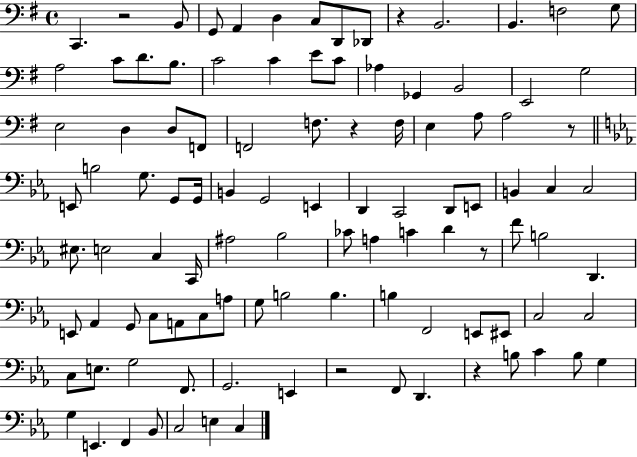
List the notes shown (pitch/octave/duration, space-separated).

C2/q. R/h B2/e G2/e A2/q D3/q C3/e D2/e Db2/e R/q B2/h. B2/q. F3/h G3/e A3/h C4/e D4/e. B3/e. C4/h C4/q E4/e C4/e Ab3/q Gb2/q B2/h E2/h G3/h E3/h D3/q D3/e F2/e F2/h F3/e. R/q F3/s E3/q A3/e A3/h R/e E2/e B3/h G3/e. G2/e G2/s B2/q G2/h E2/q D2/q C2/h D2/e E2/e B2/q C3/q C3/h E#3/e. E3/h C3/q C2/s A#3/h Bb3/h Cb4/e A3/q C4/q D4/q R/e F4/e B3/h D2/q. E2/e Ab2/q G2/e C3/e A2/e C3/e A3/e G3/e B3/h B3/q. B3/q F2/h E2/e E#2/e C3/h C3/h C3/e E3/e. G3/h F2/e. G2/h. E2/q R/h F2/e D2/q. R/q B3/e C4/q B3/e G3/q G3/q E2/q. F2/q Bb2/e C3/h E3/q C3/q